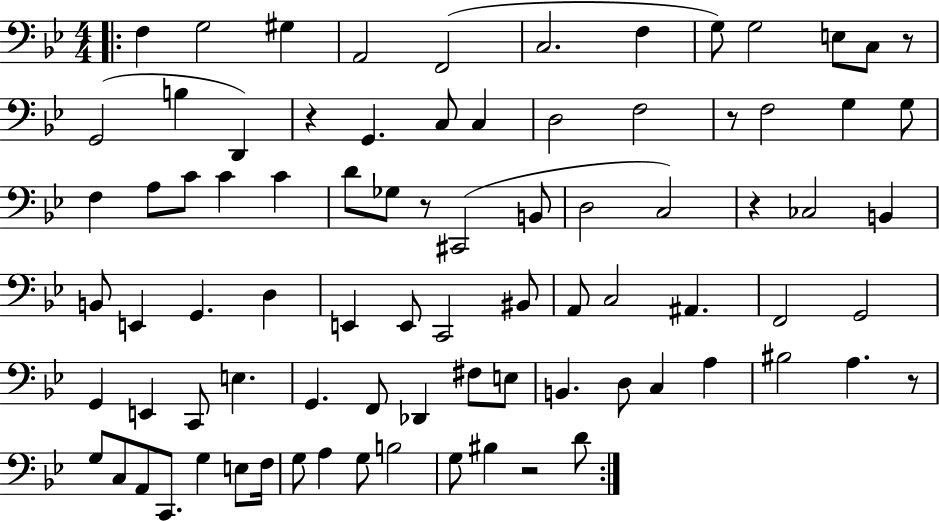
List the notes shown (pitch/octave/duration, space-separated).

F3/q G3/h G#3/q A2/h F2/h C3/h. F3/q G3/e G3/h E3/e C3/e R/e G2/h B3/q D2/q R/q G2/q. C3/e C3/q D3/h F3/h R/e F3/h G3/q G3/e F3/q A3/e C4/e C4/q C4/q D4/e Gb3/e R/e C#2/h B2/e D3/h C3/h R/q Cb3/h B2/q B2/e E2/q G2/q. D3/q E2/q E2/e C2/h B#2/e A2/e C3/h A#2/q. F2/h G2/h G2/q E2/q C2/e E3/q. G2/q. F2/e Db2/q F#3/e E3/e B2/q. D3/e C3/q A3/q B#3/h A3/q. R/e G3/e C3/e A2/e C2/e. G3/q E3/e F3/s G3/e A3/q G3/e B3/h G3/e B#3/q R/h D4/e